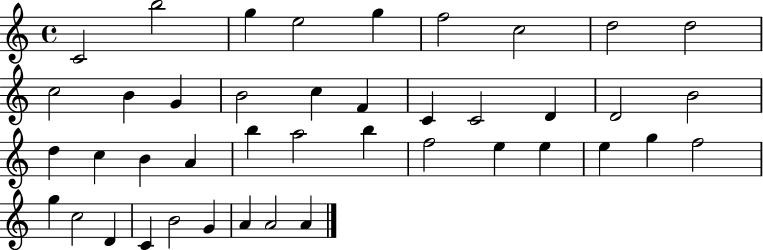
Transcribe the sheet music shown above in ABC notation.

X:1
T:
M:C
L:1/8
K:C
C4 b4 | g2 e4 g2 | f4 c4 | d4 d4 |
c4 B2 G2 | B4 c2 F2 | C2 C4 D2 | D4 B4 |
d2 c2 B2 A2 | b2 a4 b2 | f4 e2 e2 | e2 g2 f4 |
g2 c4 D2 | C2 B4 G2 | A2 A4 A2 |]